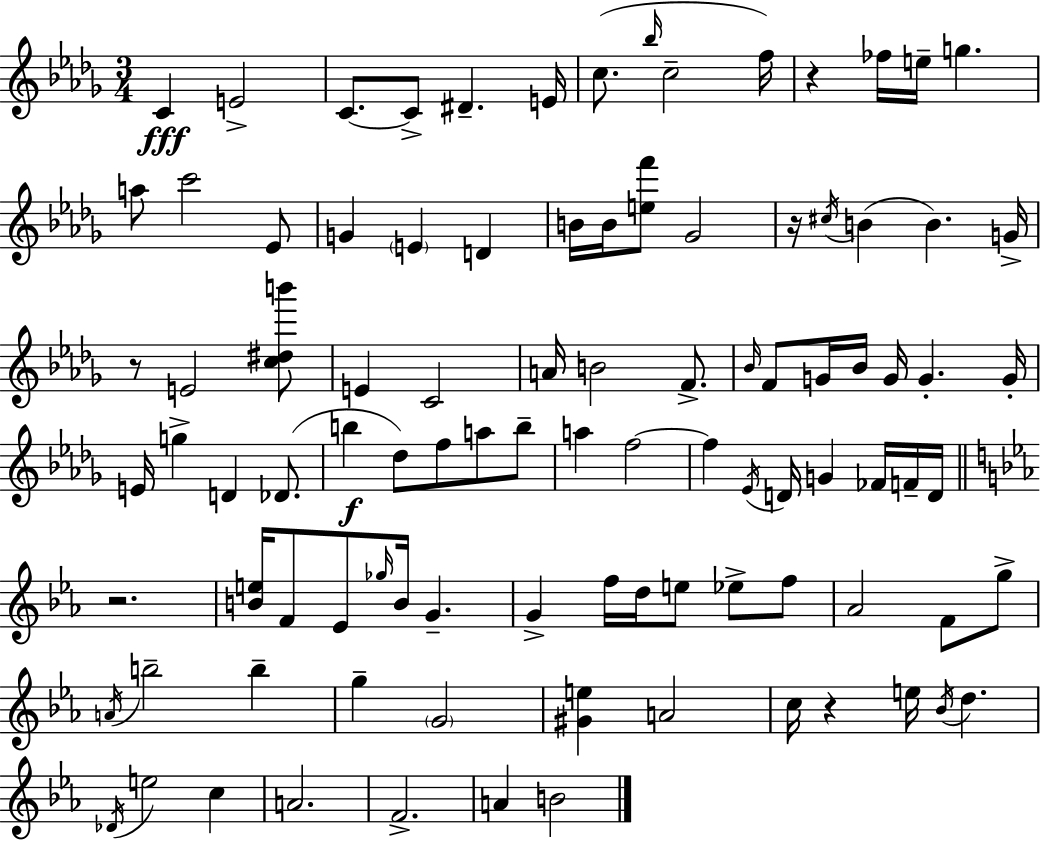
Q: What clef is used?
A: treble